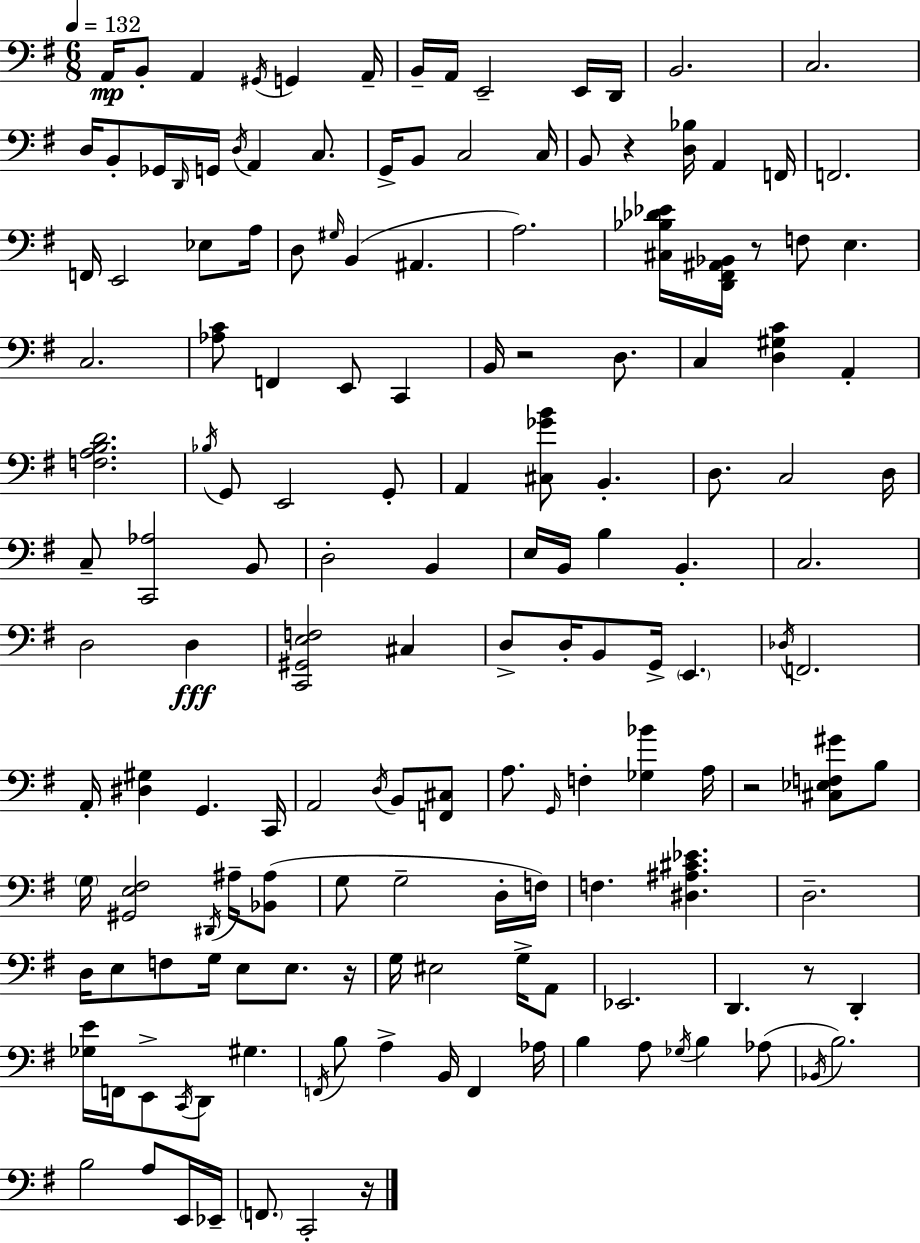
A2/s B2/e A2/q {G#2/s} G2/q A2/s B2/s A2/s E2/h E2/s D2/s B2/h. C3/h. D3/s B2/e Gb2/s {D2/s} G2/s {D3/s} A2/q C3/e. G2/s B2/e C3/h C3/s B2/e R/q [D3,Bb3]/s A2/q F2/s F2/h. F2/s E2/h Eb3/e A3/s D3/e {G#3/s} B2/q A#2/q. A3/h. [C#3,Bb3,Db4,Eb4]/s [D2,F#2,A#2,Bb2]/s R/e F3/e E3/q. C3/h. [Ab3,C4]/e F2/q E2/e C2/q B2/s R/h D3/e. C3/q [D3,G#3,C4]/q A2/q [F3,A3,B3,D4]/h. {Bb3/s} G2/e E2/h G2/e A2/q [C#3,Gb4,B4]/e B2/q. D3/e. C3/h D3/s C3/e [C2,Ab3]/h B2/e D3/h B2/q E3/s B2/s B3/q B2/q. C3/h. D3/h D3/q [C2,G#2,E3,F3]/h C#3/q D3/e D3/s B2/e G2/s E2/q. {Db3/s} F2/h. A2/s [D#3,G#3]/q G2/q. C2/s A2/h {D3/s} B2/e [F2,C#3]/e A3/e. {G2/s} F3/q [Gb3,Bb4]/q A3/s R/h [C#3,Eb3,F3,G#4]/e B3/e G3/s [G#2,E3,F#3]/h {D#2/s} A#3/s [Bb2,A#3]/e G3/e G3/h D3/s F3/s F3/q. [D#3,A#3,C#4,Eb4]/q. D3/h. D3/s E3/e F3/e G3/s E3/e E3/e. R/s G3/s E#3/h G3/s A2/e Eb2/h. D2/q. R/e D2/q [Gb3,E4]/s F2/s E2/e {C2/s} D2/e G#3/q. {F2/s} B3/e A3/q B2/s F2/q Ab3/s B3/q A3/e {Gb3/s} B3/q Ab3/e {Bb2/s} B3/h. B3/h A3/e E2/s Eb2/s F2/e. C2/h R/s